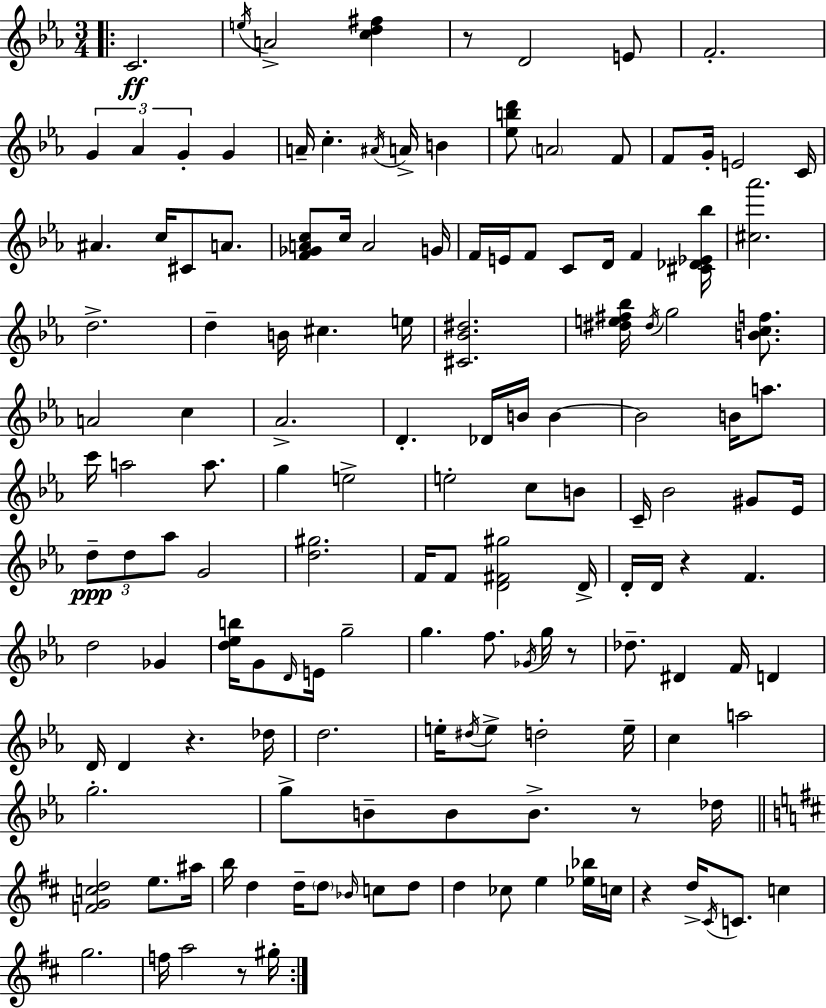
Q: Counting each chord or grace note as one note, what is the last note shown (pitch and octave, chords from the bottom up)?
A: G#5